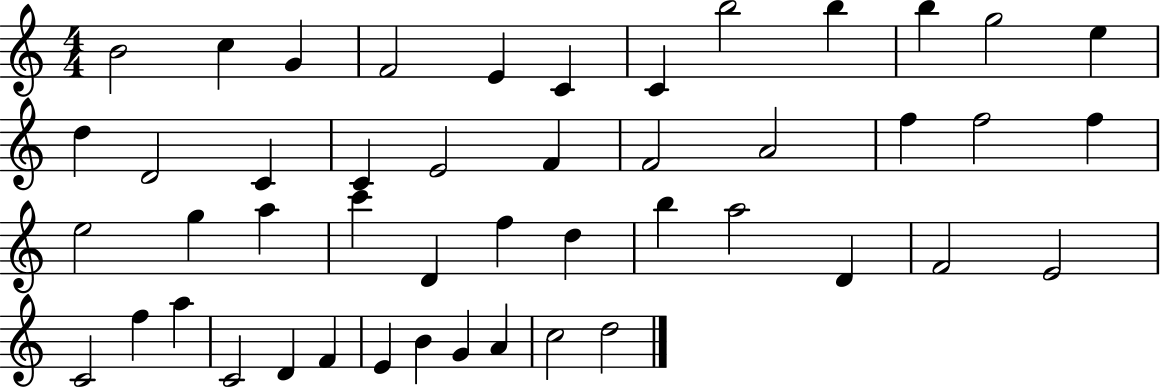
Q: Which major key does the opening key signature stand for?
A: C major